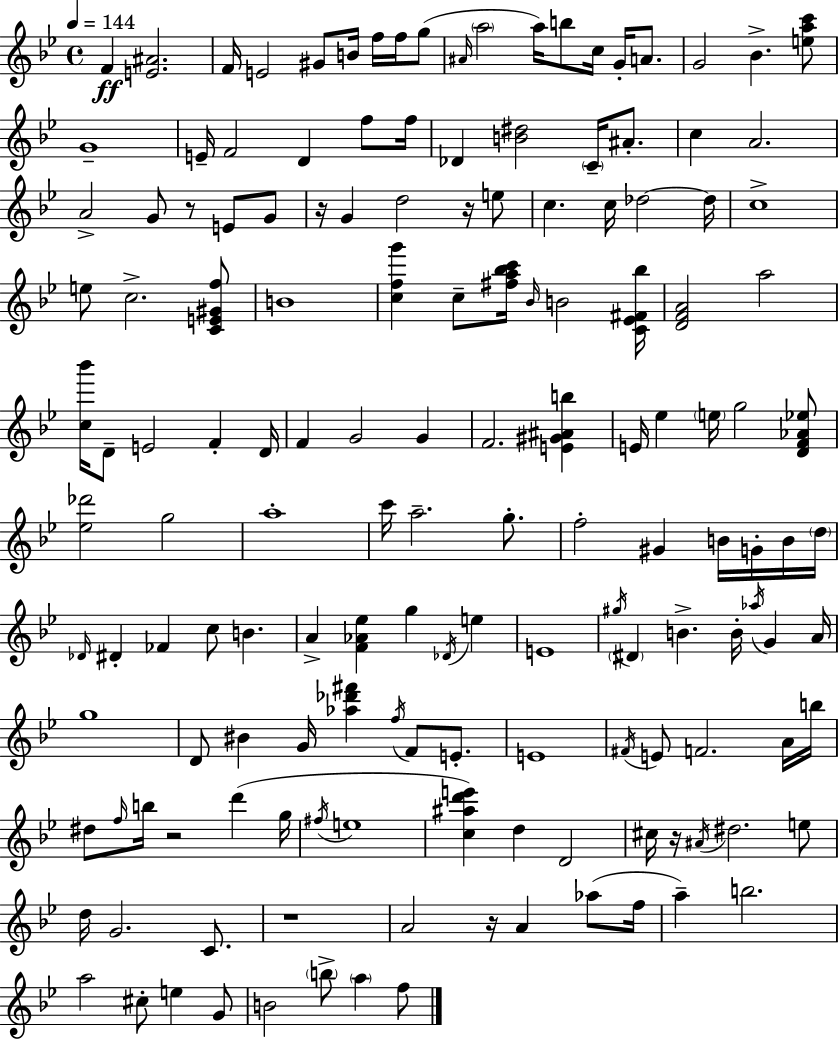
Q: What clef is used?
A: treble